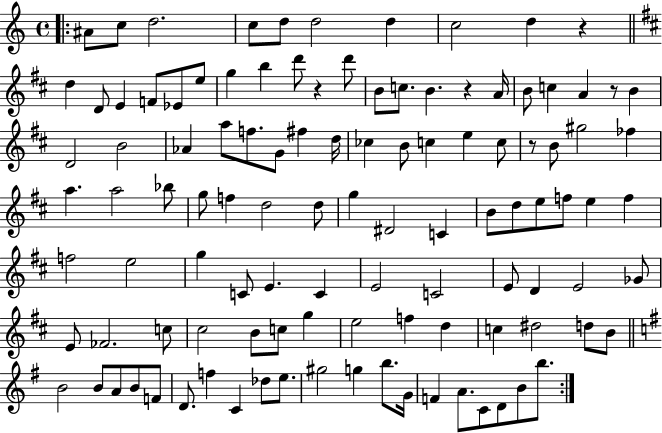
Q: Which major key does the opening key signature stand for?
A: C major